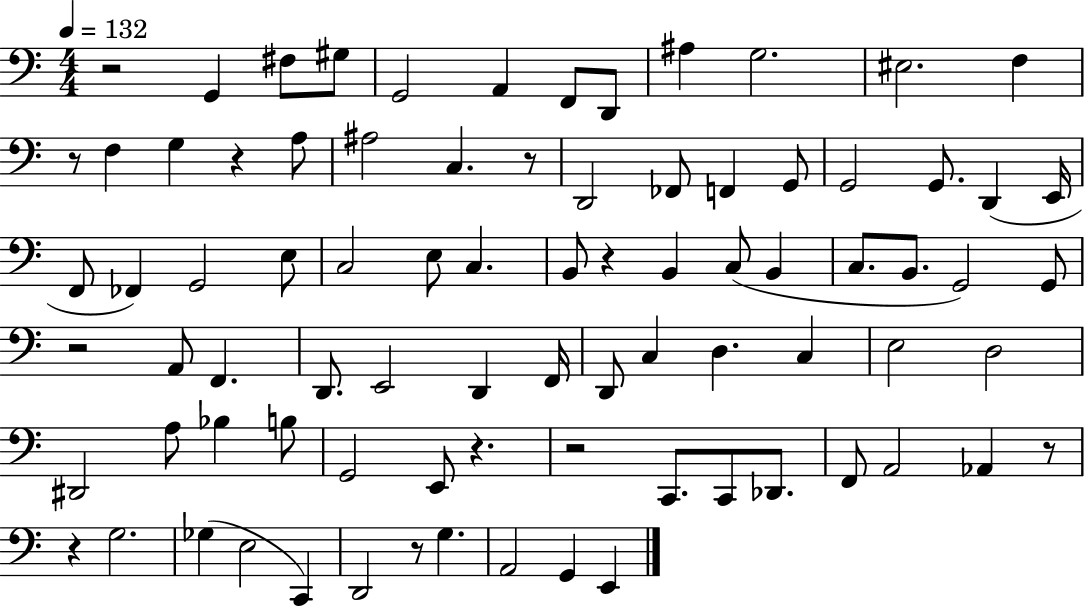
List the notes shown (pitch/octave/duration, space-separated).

R/h G2/q F#3/e G#3/e G2/h A2/q F2/e D2/e A#3/q G3/h. E#3/h. F3/q R/e F3/q G3/q R/q A3/e A#3/h C3/q. R/e D2/h Fb2/e F2/q G2/e G2/h G2/e. D2/q E2/s F2/e Fb2/q G2/h E3/e C3/h E3/e C3/q. B2/e R/q B2/q C3/e B2/q C3/e. B2/e. G2/h G2/e R/h A2/e F2/q. D2/e. E2/h D2/q F2/s D2/e C3/q D3/q. C3/q E3/h D3/h D#2/h A3/e Bb3/q B3/e G2/h E2/e R/q. R/h C2/e. C2/e Db2/e. F2/e A2/h Ab2/q R/e R/q G3/h. Gb3/q E3/h C2/q D2/h R/e G3/q. A2/h G2/q E2/q